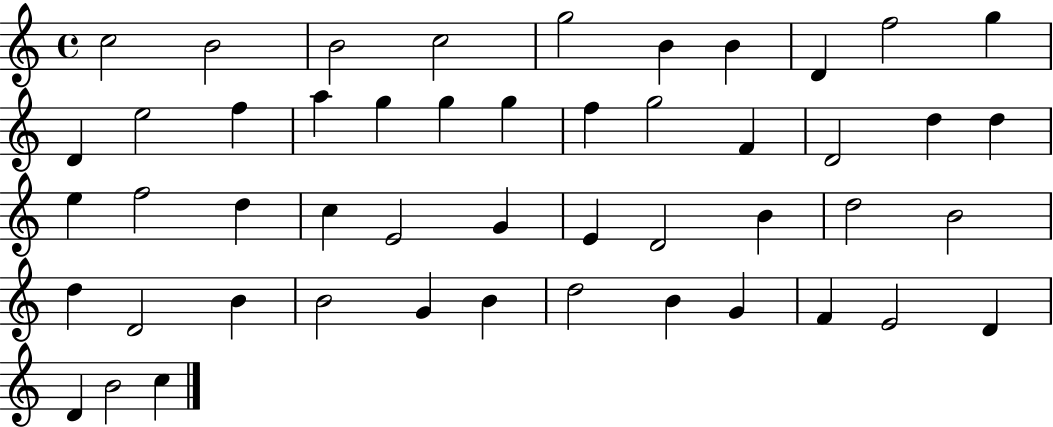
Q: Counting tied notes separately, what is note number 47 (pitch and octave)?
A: D4